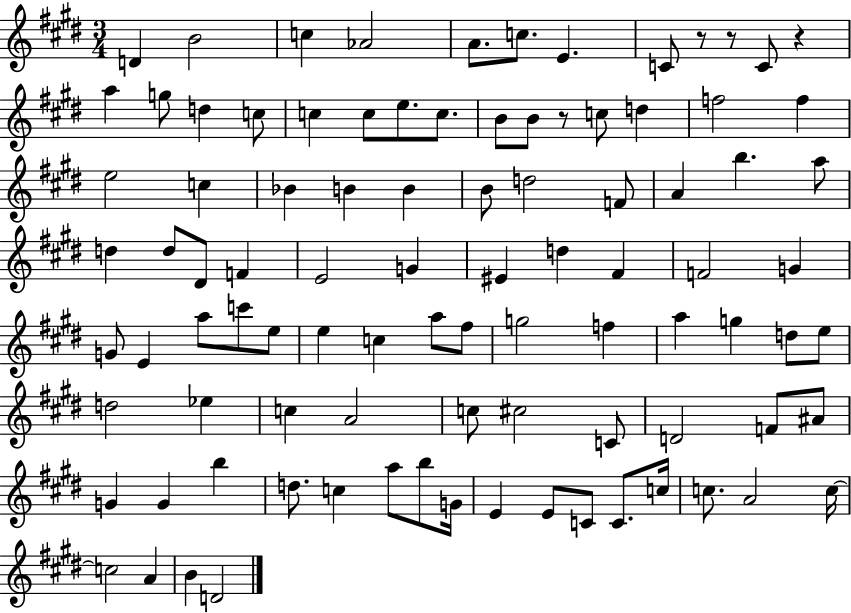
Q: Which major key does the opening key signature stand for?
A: E major